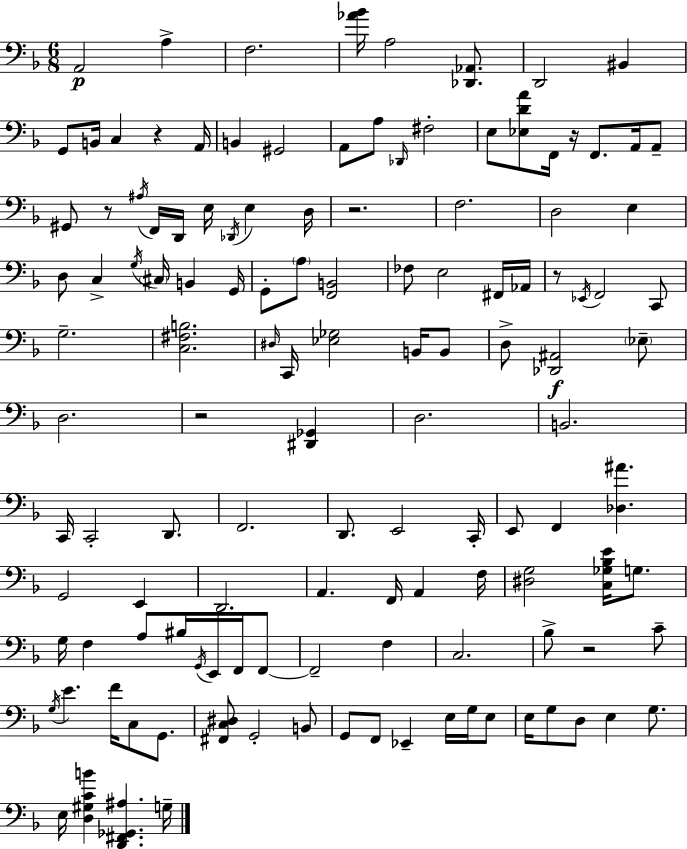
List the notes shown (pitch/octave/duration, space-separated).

A2/h A3/q F3/h. [Ab4,Bb4]/s A3/h [Db2,Ab2]/e. D2/h B#2/q G2/e B2/s C3/q R/q A2/s B2/q G#2/h A2/e A3/e {Db2/s} F#3/h E3/e [Eb3,D4,A4]/e F2/s R/s F2/e. A2/s A2/e G#2/e R/e {A#3/s} F2/s D2/s E3/s {Db2/s} E3/q D3/s R/h. F3/h. D3/h E3/q D3/e C3/q {G3/s} C#3/s B2/q G2/s G2/e A3/e [F2,B2]/h Fb3/e E3/h F#2/s Ab2/s R/e {Eb2/s} F2/h C2/e G3/h. [C3,F#3,B3]/h. {D#3/s} C2/s [Eb3,Gb3]/h B2/s B2/e D3/e [Db2,A#2]/h Eb3/e D3/h. R/h [D#2,Gb2]/q D3/h. B2/h. C2/s C2/h D2/e. F2/h. D2/e. E2/h C2/s E2/e F2/q [Db3,A#4]/q. G2/h E2/q D2/h. A2/q. F2/s A2/q F3/s [D#3,G3]/h [C3,Gb3,Bb3,E4]/s G3/e. G3/s F3/q A3/e B#3/s {G2/s} E2/s F2/s F2/e F2/h F3/q C3/h. Bb3/e R/h C4/e {G3/s} E4/q. F4/s C3/e G2/e. [F#2,C3,D#3]/e G2/h B2/e G2/e F2/e Eb2/q E3/s G3/s E3/e E3/s G3/e D3/e E3/q G3/e. E3/s [D3,G#3,C4,B4]/q [D2,F#2,Gb2,A#3]/q. G3/s